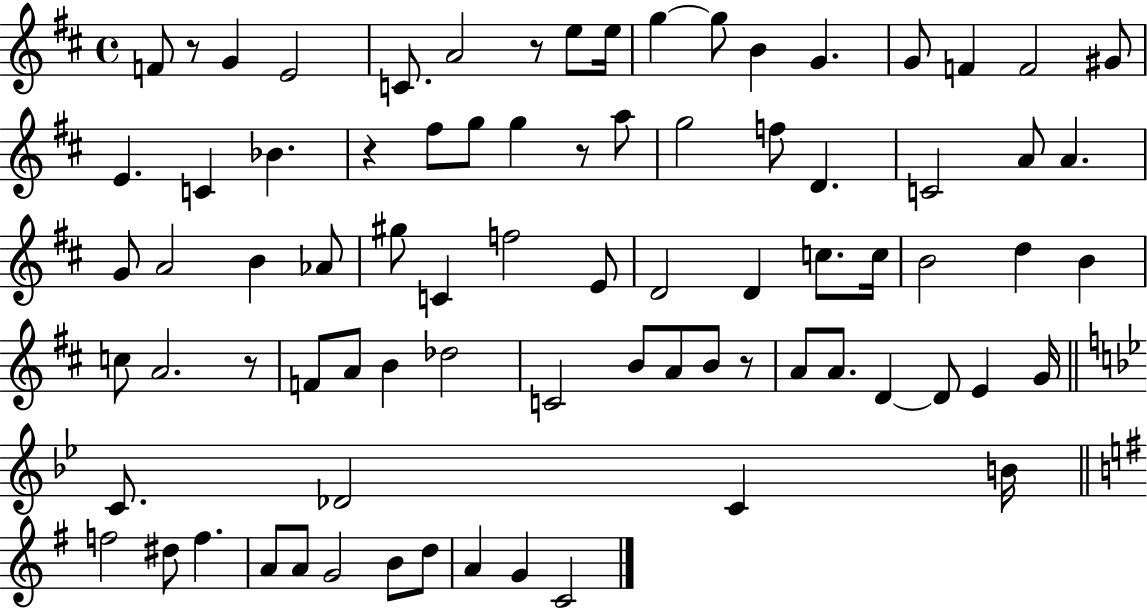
X:1
T:
M:C
L:1/8
K:D
=F z G2 E4 | =C3/2 A4 z e e/2 | g2- g B2 G3 | G =F2 =F4 ^G |
E3 =C2 _B3 | z2 f g g2 z a | g4 =f D3 | =C4 A A3 |
G A4 B2 _A | ^g =C2 =f4 E | D4 D2 =c3/2 =c/2 | B4 d2 B2 |
=c A6 z | =F A B2 _d4 | =C4 B A B z | A A3/2 D2- D E2 G/2 ||
K:Bb
C3/2 _D4 C2 =B/2 ||
K:Em
=f4 ^d =f3 | A A G4 B d | A2 G2 C4 |]